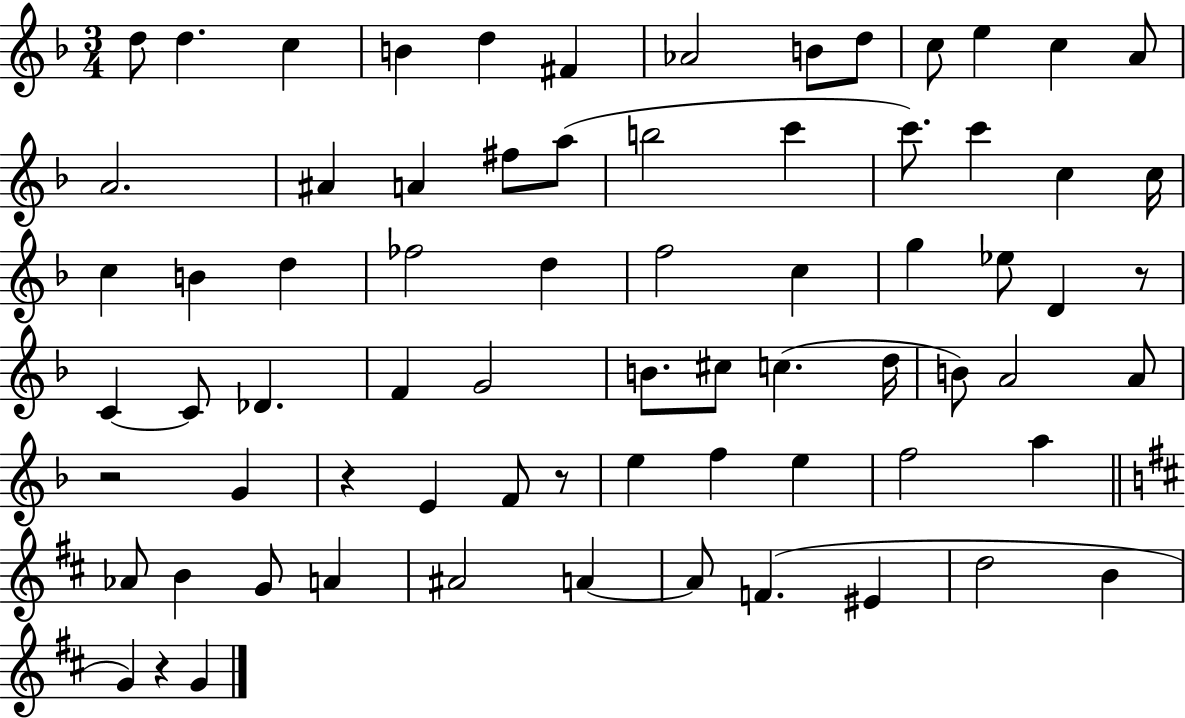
{
  \clef treble
  \numericTimeSignature
  \time 3/4
  \key f \major
  d''8 d''4. c''4 | b'4 d''4 fis'4 | aes'2 b'8 d''8 | c''8 e''4 c''4 a'8 | \break a'2. | ais'4 a'4 fis''8 a''8( | b''2 c'''4 | c'''8.) c'''4 c''4 c''16 | \break c''4 b'4 d''4 | fes''2 d''4 | f''2 c''4 | g''4 ees''8 d'4 r8 | \break c'4~ c'8 des'4. | f'4 g'2 | b'8. cis''8 c''4.( d''16 | b'8) a'2 a'8 | \break r2 g'4 | r4 e'4 f'8 r8 | e''4 f''4 e''4 | f''2 a''4 | \break \bar "||" \break \key d \major aes'8 b'4 g'8 a'4 | ais'2 a'4~ | a'8 f'4.( eis'4 | d''2 b'4 | \break g'4) r4 g'4 | \bar "|."
}